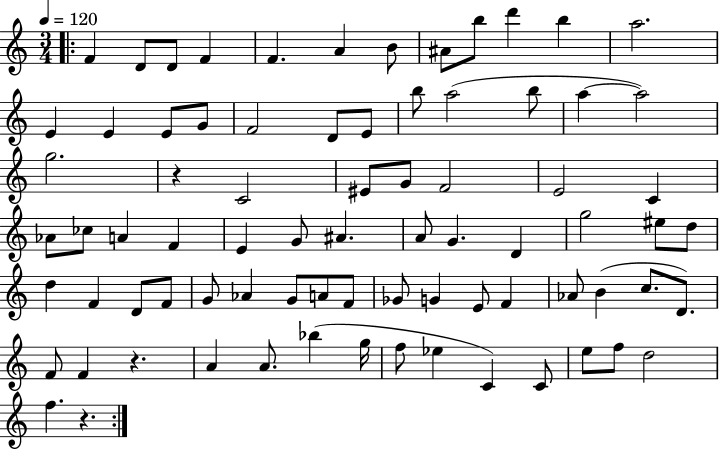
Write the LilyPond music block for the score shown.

{
  \clef treble
  \numericTimeSignature
  \time 3/4
  \key c \major
  \tempo 4 = 120
  \repeat volta 2 { \bar ".|:" f'4 d'8 d'8 f'4 | f'4. a'4 b'8 | ais'8 b''8 d'''4 b''4 | a''2. | \break e'4 e'4 e'8 g'8 | f'2 d'8 e'8 | b''8 a''2( b''8 | a''4~ a''2) | \break g''2. | r4 c'2 | eis'8 g'8 f'2 | e'2 c'4 | \break aes'8 ces''8 a'4 f'4 | e'4 g'8 ais'4. | a'8 g'4. d'4 | g''2 eis''8 d''8 | \break d''4 f'4 d'8 f'8 | g'8 aes'4 g'8 a'8 f'8 | ges'8 g'4 e'8 f'4 | aes'8 b'4( c''8. d'8.) | \break f'8 f'4 r4. | a'4 a'8. bes''4( g''16 | f''8 ees''4 c'4) c'8 | e''8 f''8 d''2 | \break f''4. r4. | }
}